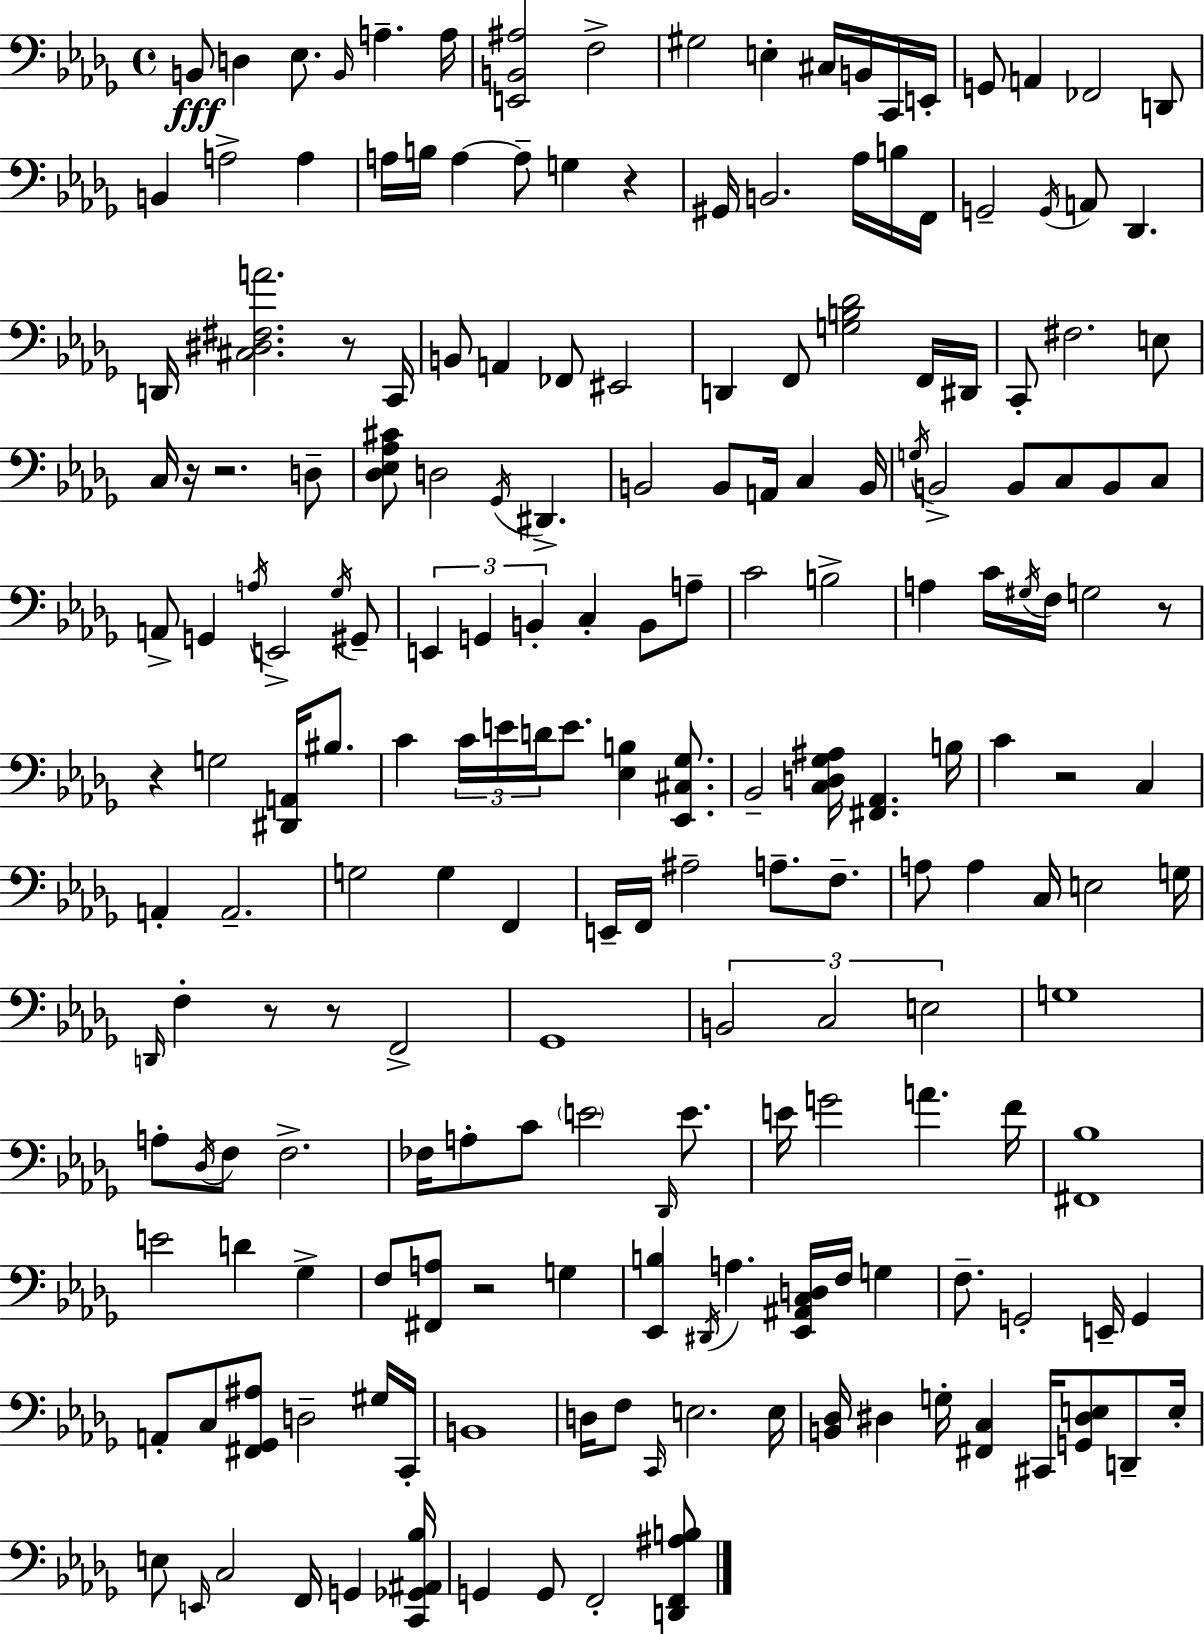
B2/e D3/q Eb3/e. {B2/s} A3/q. A3/s [E2,B2,A#3]/h F3/h G#3/h E3/q C#3/s B2/s C2/s E2/s G2/e A2/q Fb2/h D2/e B2/q A3/h A3/q A3/s B3/s A3/q A3/e G3/q R/q G#2/s B2/h. Ab3/s B3/s F2/s G2/h {G2/s} A2/e Db2/q. D2/s [C#3,D#3,F#3,A4]/h. R/e C2/s B2/e A2/q Fb2/e E#2/h D2/q F2/e [G3,B3,Db4]/h F2/s D#2/s C2/e F#3/h. E3/e C3/s R/s R/h. D3/e [Db3,Eb3,Ab3,C#4]/e D3/h {Gb2/s} D#2/q. B2/h B2/e A2/s C3/q B2/s {G3/s} B2/h B2/e C3/e B2/e C3/e A2/e G2/q {A3/s} E2/h {Gb3/s} G#2/e 3(E2/q G2/q B2/q) C3/q B2/e A3/e C4/h B3/h A3/q C4/s {G#3/s} F3/s G3/h R/e R/q G3/h [D#2,A2]/s B#3/e. C4/q 3(C4/s E4/s D4/s) E4/e. [Eb3,B3]/q [Eb2,C#3,Gb3]/e. Bb2/h [C3,D3,Gb3,A#3]/s [F#2,Ab2]/q. B3/s C4/q R/h C3/q A2/q A2/h. G3/h G3/q F2/q E2/s F2/s A#3/h A3/e. F3/e. A3/e A3/q C3/s E3/h G3/s {D2/s} F3/q R/e R/e F2/h Gb2/w 3(B2/h C3/h E3/h) G3/w A3/e {Db3/s} F3/e F3/h. Fb3/s A3/e C4/e E4/h {Db2/s} E4/e. E4/s G4/h A4/q. F4/s [F#2,Bb3]/w E4/h D4/q Gb3/q F3/e [F#2,A3]/e R/h G3/q [Eb2,B3]/q {D#2/s} A3/q. [Eb2,A#2,C3,D3]/s F3/s G3/q F3/e. G2/h E2/s G2/q A2/e C3/e [F#2,Gb2,A#3]/e D3/h G#3/s C2/s B2/w D3/s F3/e {C2/s} E3/h. E3/s [B2,Db3]/s D#3/q G3/s [F#2,C3]/q C#2/s [G2,D#3,E3]/e D2/e E3/s E3/e {E2/s} C3/h F2/s G2/q [C2,Gb2,A#2,Bb3]/s G2/q G2/e F2/h [D2,F2,A#3,B3]/e